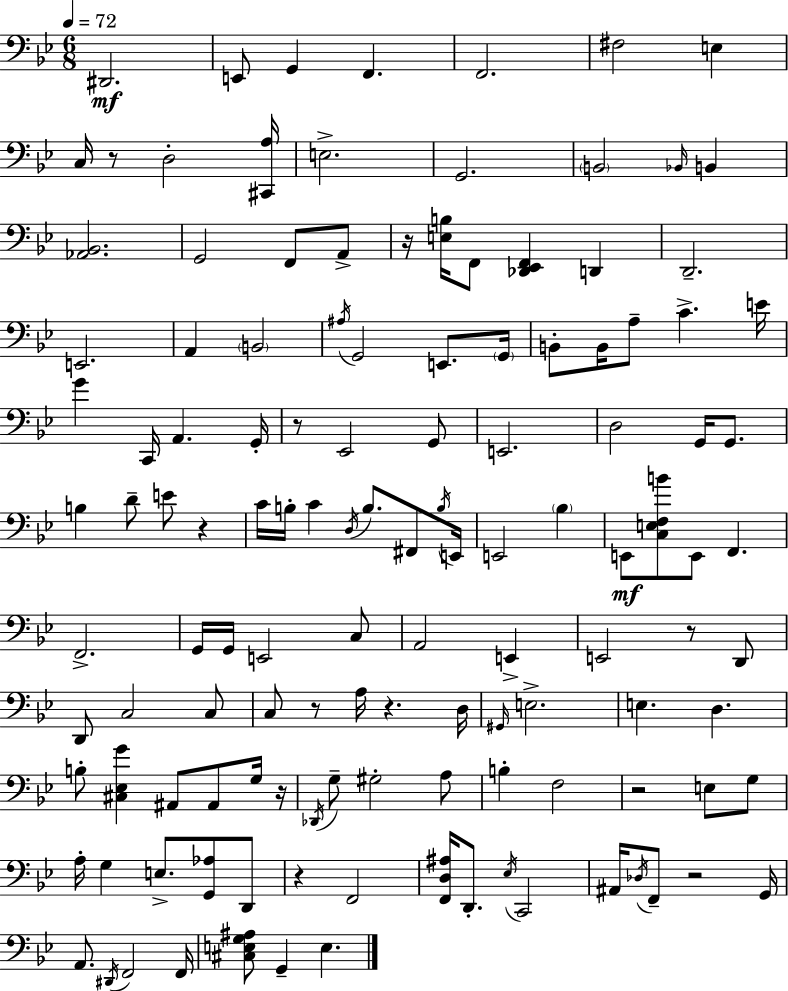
D#2/h. E2/e G2/q F2/q. F2/h. F#3/h E3/q C3/s R/e D3/h [C#2,A3]/s E3/h. G2/h. B2/h {Bb2/s} B2/q [Ab2,Bb2]/h. G2/h F2/e A2/e R/s [E3,B3]/s F2/e [Db2,Eb2,F2]/q D2/q D2/h. E2/h. A2/q B2/h {A#3/s} G2/h E2/e. G2/s B2/e B2/s A3/e C4/q. E4/s G4/q C2/s A2/q. G2/s R/e Eb2/h G2/e E2/h. D3/h G2/s G2/e. B3/q D4/e E4/e R/q C4/s B3/s C4/q {D3/s} B3/e. F#2/e {B3/s} E2/s E2/h Bb3/q E2/e [C3,E3,F3,B4]/e E2/e F2/q. F2/h. G2/s G2/s E2/h C3/e A2/h E2/q E2/h R/e D2/e D2/e C3/h C3/e C3/e R/e A3/s R/q. D3/s {G#2/s} E3/h. E3/q. D3/q. B3/e [C#3,Eb3,G4]/q A#2/e A#2/e G3/s R/s {Db2/s} G3/e G#3/h A3/e B3/q F3/h R/h E3/e G3/e A3/s G3/q E3/e. [G2,Ab3]/e D2/e R/q F2/h [F2,D3,A#3]/s D2/e. {Eb3/s} C2/h A#2/s {Db3/s} F2/e R/h G2/s A2/e. {D#2/s} F2/h F2/s [C#3,E3,G3,A#3]/e G2/q E3/q.